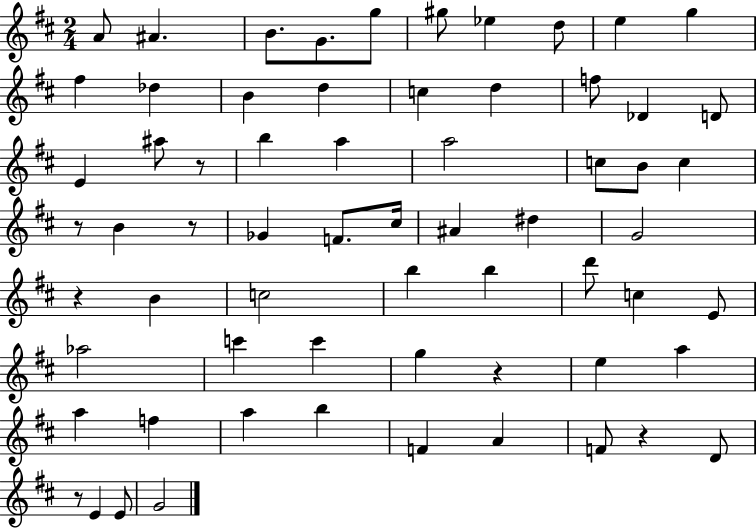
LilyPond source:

{
  \clef treble
  \numericTimeSignature
  \time 2/4
  \key d \major
  a'8 ais'4. | b'8. g'8. g''8 | gis''8 ees''4 d''8 | e''4 g''4 | \break fis''4 des''4 | b'4 d''4 | c''4 d''4 | f''8 des'4 d'8 | \break e'4 ais''8 r8 | b''4 a''4 | a''2 | c''8 b'8 c''4 | \break r8 b'4 r8 | ges'4 f'8. cis''16 | ais'4 dis''4 | g'2 | \break r4 b'4 | c''2 | b''4 b''4 | d'''8 c''4 e'8 | \break aes''2 | c'''4 c'''4 | g''4 r4 | e''4 a''4 | \break a''4 f''4 | a''4 b''4 | f'4 a'4 | f'8 r4 d'8 | \break r8 e'4 e'8 | g'2 | \bar "|."
}